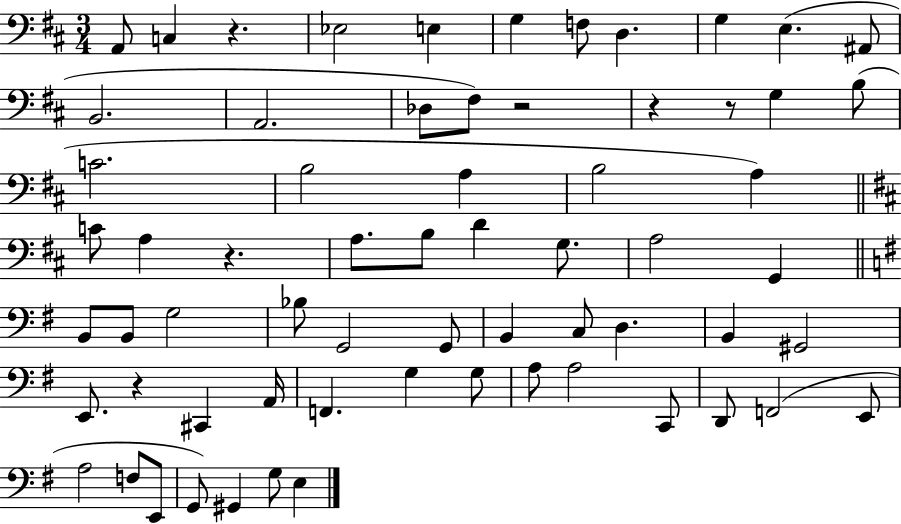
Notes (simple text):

A2/e C3/q R/q. Eb3/h E3/q G3/q F3/e D3/q. G3/q E3/q. A#2/e B2/h. A2/h. Db3/e F#3/e R/h R/q R/e G3/q B3/e C4/h. B3/h A3/q B3/h A3/q C4/e A3/q R/q. A3/e. B3/e D4/q G3/e. A3/h G2/q B2/e B2/e G3/h Bb3/e G2/h G2/e B2/q C3/e D3/q. B2/q G#2/h E2/e. R/q C#2/q A2/s F2/q. G3/q G3/e A3/e A3/h C2/e D2/e F2/h E2/e A3/h F3/e E2/e G2/e G#2/q G3/e E3/q